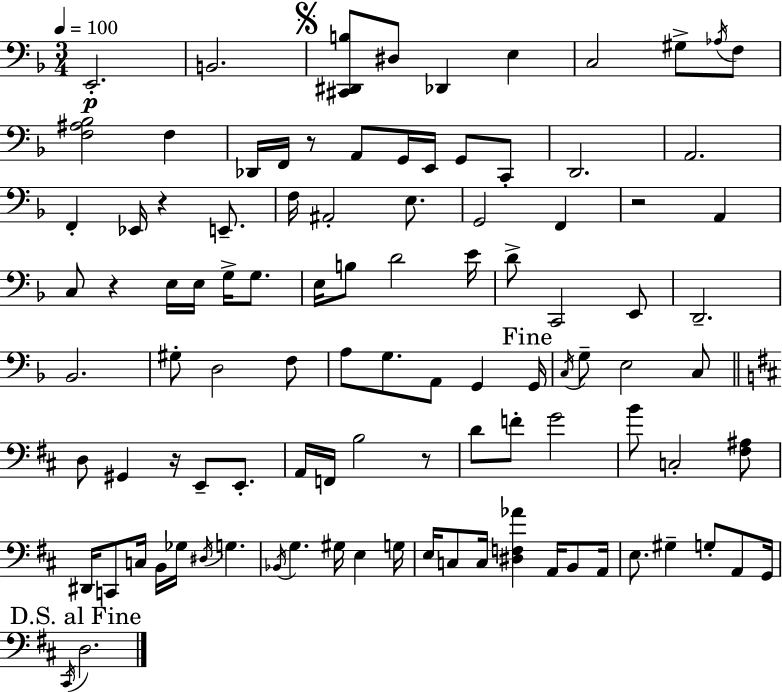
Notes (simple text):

E2/h. B2/h. [C#2,D#2,B3]/e D#3/e Db2/q E3/q C3/h G#3/e {Ab3/s} F3/e [F3,A#3,Bb3]/h F3/q Db2/s F2/s R/e A2/e G2/s E2/s G2/e C2/e D2/h. A2/h. F2/q Eb2/s R/q E2/e. F3/s A#2/h E3/e. G2/h F2/q R/h A2/q C3/e R/q E3/s E3/s G3/s G3/e. E3/s B3/e D4/h E4/s D4/e C2/h E2/e D2/h. Bb2/h. G#3/e D3/h F3/e A3/e G3/e. A2/e G2/q G2/s {C3/s} G3/e E3/h C3/e D3/e G#2/q R/s E2/e E2/e. A2/s F2/s B3/h R/e D4/e F4/e G4/h B4/e C3/h [F#3,A#3]/e D#2/s C2/e C3/s B2/s Gb3/s {D#3/s} G3/q. {Bb2/s} G3/q. G#3/s E3/q G3/s E3/s C3/e C3/s [D#3,F3,Ab4]/q A2/s B2/e A2/s E3/e. G#3/q G3/e A2/e G2/s {C#2/s} D3/h.